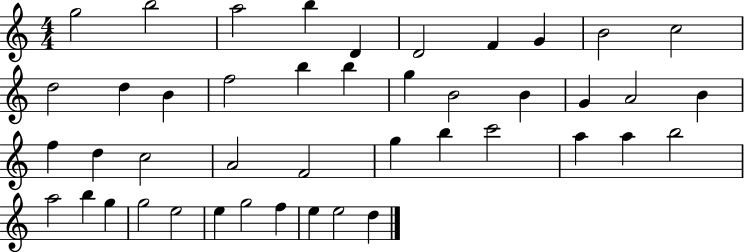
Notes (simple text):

G5/h B5/h A5/h B5/q D4/q D4/h F4/q G4/q B4/h C5/h D5/h D5/q B4/q F5/h B5/q B5/q G5/q B4/h B4/q G4/q A4/h B4/q F5/q D5/q C5/h A4/h F4/h G5/q B5/q C6/h A5/q A5/q B5/h A5/h B5/q G5/q G5/h E5/h E5/q G5/h F5/q E5/q E5/h D5/q